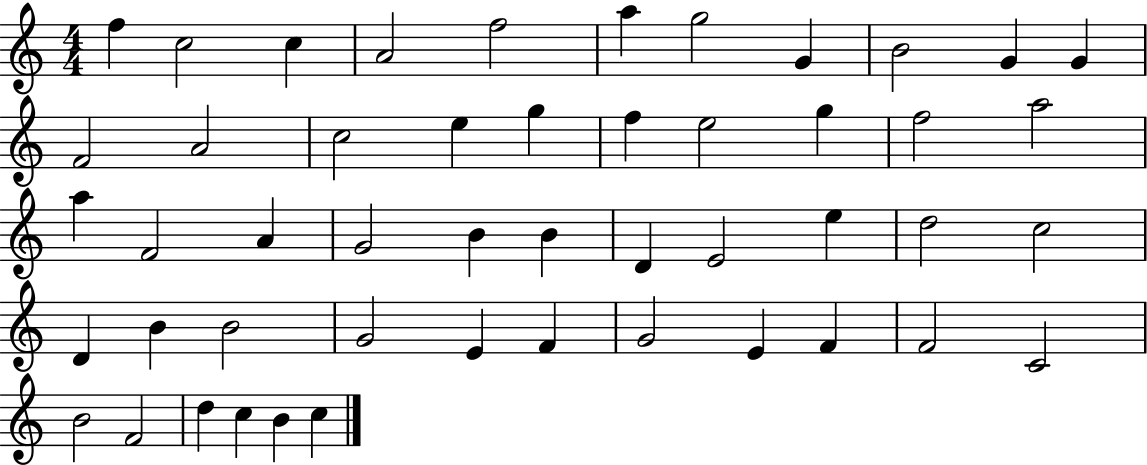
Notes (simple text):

F5/q C5/h C5/q A4/h F5/h A5/q G5/h G4/q B4/h G4/q G4/q F4/h A4/h C5/h E5/q G5/q F5/q E5/h G5/q F5/h A5/h A5/q F4/h A4/q G4/h B4/q B4/q D4/q E4/h E5/q D5/h C5/h D4/q B4/q B4/h G4/h E4/q F4/q G4/h E4/q F4/q F4/h C4/h B4/h F4/h D5/q C5/q B4/q C5/q